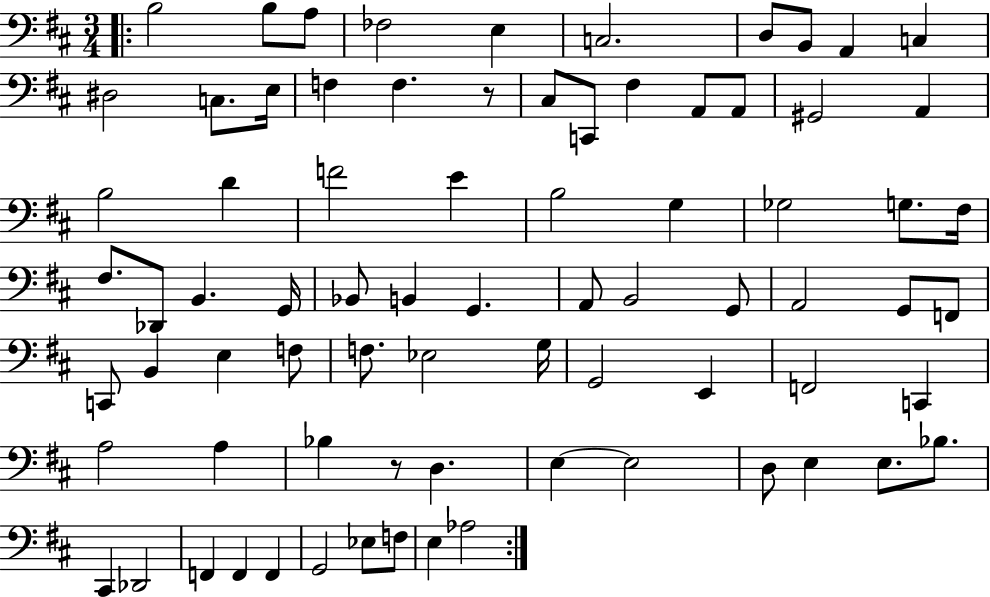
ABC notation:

X:1
T:
M:3/4
L:1/8
K:D clef=bass
|: B,4 B, A, | _F,4 E,2 | =C,6 | D, B,, A,,2 =C,2 |
^D,4 =C,3/2 E,/2 | =F,2 =F,3 z | C, =C,, F,2 A,, A,, | ^G,,4 A,,2 |
B,4 D2 | =F4 E2 | B,4 G,2 | _G,4 =G,3/2 F,/2 |
F,3/2 _D,, B,,3 G,,/2 | _B,, =B,,2 G,,3 | A,, B,,4 G,, | A,,4 G,, =F,, |
=C,, B,,2 E,2 =F, | =F,3/2 _E,4 G,/2 | G,,4 E,,2 | =F,,4 =C,,2 |
A,4 A,2 | _B,2 z D,3 | E,2- E,4 | D, E,2 E,3/2 _B,3/2 |
C,,2 _D,,4 | =F,,2 =F,,2 =F,,2 | G,,4 _E, =F, | E,2 _A,4 :|